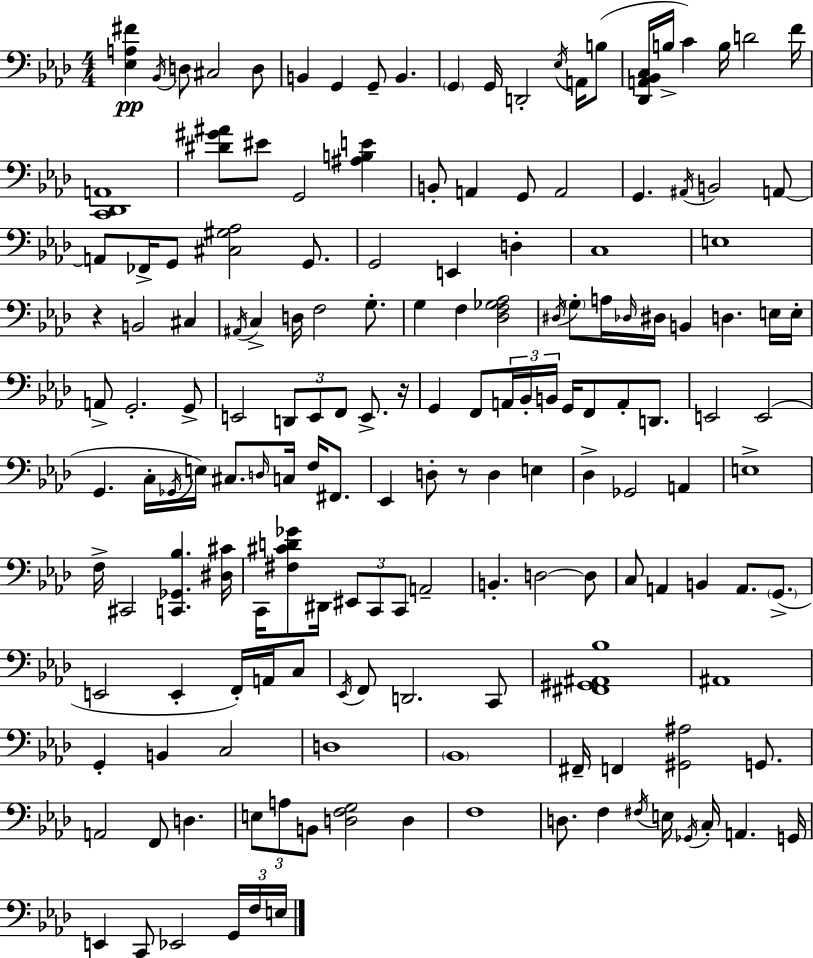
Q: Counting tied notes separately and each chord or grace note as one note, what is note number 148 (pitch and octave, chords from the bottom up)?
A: D3